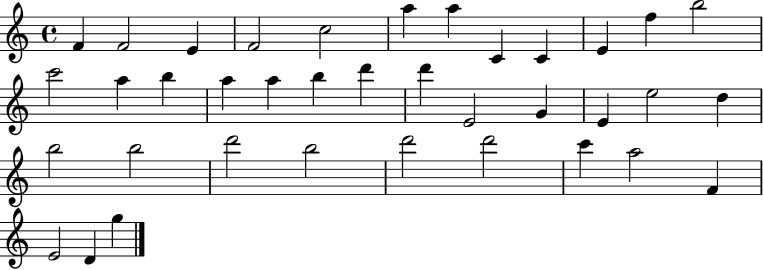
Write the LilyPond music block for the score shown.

{
  \clef treble
  \time 4/4
  \defaultTimeSignature
  \key c \major
  f'4 f'2 e'4 | f'2 c''2 | a''4 a''4 c'4 c'4 | e'4 f''4 b''2 | \break c'''2 a''4 b''4 | a''4 a''4 b''4 d'''4 | d'''4 e'2 g'4 | e'4 e''2 d''4 | \break b''2 b''2 | d'''2 b''2 | d'''2 d'''2 | c'''4 a''2 f'4 | \break e'2 d'4 g''4 | \bar "|."
}